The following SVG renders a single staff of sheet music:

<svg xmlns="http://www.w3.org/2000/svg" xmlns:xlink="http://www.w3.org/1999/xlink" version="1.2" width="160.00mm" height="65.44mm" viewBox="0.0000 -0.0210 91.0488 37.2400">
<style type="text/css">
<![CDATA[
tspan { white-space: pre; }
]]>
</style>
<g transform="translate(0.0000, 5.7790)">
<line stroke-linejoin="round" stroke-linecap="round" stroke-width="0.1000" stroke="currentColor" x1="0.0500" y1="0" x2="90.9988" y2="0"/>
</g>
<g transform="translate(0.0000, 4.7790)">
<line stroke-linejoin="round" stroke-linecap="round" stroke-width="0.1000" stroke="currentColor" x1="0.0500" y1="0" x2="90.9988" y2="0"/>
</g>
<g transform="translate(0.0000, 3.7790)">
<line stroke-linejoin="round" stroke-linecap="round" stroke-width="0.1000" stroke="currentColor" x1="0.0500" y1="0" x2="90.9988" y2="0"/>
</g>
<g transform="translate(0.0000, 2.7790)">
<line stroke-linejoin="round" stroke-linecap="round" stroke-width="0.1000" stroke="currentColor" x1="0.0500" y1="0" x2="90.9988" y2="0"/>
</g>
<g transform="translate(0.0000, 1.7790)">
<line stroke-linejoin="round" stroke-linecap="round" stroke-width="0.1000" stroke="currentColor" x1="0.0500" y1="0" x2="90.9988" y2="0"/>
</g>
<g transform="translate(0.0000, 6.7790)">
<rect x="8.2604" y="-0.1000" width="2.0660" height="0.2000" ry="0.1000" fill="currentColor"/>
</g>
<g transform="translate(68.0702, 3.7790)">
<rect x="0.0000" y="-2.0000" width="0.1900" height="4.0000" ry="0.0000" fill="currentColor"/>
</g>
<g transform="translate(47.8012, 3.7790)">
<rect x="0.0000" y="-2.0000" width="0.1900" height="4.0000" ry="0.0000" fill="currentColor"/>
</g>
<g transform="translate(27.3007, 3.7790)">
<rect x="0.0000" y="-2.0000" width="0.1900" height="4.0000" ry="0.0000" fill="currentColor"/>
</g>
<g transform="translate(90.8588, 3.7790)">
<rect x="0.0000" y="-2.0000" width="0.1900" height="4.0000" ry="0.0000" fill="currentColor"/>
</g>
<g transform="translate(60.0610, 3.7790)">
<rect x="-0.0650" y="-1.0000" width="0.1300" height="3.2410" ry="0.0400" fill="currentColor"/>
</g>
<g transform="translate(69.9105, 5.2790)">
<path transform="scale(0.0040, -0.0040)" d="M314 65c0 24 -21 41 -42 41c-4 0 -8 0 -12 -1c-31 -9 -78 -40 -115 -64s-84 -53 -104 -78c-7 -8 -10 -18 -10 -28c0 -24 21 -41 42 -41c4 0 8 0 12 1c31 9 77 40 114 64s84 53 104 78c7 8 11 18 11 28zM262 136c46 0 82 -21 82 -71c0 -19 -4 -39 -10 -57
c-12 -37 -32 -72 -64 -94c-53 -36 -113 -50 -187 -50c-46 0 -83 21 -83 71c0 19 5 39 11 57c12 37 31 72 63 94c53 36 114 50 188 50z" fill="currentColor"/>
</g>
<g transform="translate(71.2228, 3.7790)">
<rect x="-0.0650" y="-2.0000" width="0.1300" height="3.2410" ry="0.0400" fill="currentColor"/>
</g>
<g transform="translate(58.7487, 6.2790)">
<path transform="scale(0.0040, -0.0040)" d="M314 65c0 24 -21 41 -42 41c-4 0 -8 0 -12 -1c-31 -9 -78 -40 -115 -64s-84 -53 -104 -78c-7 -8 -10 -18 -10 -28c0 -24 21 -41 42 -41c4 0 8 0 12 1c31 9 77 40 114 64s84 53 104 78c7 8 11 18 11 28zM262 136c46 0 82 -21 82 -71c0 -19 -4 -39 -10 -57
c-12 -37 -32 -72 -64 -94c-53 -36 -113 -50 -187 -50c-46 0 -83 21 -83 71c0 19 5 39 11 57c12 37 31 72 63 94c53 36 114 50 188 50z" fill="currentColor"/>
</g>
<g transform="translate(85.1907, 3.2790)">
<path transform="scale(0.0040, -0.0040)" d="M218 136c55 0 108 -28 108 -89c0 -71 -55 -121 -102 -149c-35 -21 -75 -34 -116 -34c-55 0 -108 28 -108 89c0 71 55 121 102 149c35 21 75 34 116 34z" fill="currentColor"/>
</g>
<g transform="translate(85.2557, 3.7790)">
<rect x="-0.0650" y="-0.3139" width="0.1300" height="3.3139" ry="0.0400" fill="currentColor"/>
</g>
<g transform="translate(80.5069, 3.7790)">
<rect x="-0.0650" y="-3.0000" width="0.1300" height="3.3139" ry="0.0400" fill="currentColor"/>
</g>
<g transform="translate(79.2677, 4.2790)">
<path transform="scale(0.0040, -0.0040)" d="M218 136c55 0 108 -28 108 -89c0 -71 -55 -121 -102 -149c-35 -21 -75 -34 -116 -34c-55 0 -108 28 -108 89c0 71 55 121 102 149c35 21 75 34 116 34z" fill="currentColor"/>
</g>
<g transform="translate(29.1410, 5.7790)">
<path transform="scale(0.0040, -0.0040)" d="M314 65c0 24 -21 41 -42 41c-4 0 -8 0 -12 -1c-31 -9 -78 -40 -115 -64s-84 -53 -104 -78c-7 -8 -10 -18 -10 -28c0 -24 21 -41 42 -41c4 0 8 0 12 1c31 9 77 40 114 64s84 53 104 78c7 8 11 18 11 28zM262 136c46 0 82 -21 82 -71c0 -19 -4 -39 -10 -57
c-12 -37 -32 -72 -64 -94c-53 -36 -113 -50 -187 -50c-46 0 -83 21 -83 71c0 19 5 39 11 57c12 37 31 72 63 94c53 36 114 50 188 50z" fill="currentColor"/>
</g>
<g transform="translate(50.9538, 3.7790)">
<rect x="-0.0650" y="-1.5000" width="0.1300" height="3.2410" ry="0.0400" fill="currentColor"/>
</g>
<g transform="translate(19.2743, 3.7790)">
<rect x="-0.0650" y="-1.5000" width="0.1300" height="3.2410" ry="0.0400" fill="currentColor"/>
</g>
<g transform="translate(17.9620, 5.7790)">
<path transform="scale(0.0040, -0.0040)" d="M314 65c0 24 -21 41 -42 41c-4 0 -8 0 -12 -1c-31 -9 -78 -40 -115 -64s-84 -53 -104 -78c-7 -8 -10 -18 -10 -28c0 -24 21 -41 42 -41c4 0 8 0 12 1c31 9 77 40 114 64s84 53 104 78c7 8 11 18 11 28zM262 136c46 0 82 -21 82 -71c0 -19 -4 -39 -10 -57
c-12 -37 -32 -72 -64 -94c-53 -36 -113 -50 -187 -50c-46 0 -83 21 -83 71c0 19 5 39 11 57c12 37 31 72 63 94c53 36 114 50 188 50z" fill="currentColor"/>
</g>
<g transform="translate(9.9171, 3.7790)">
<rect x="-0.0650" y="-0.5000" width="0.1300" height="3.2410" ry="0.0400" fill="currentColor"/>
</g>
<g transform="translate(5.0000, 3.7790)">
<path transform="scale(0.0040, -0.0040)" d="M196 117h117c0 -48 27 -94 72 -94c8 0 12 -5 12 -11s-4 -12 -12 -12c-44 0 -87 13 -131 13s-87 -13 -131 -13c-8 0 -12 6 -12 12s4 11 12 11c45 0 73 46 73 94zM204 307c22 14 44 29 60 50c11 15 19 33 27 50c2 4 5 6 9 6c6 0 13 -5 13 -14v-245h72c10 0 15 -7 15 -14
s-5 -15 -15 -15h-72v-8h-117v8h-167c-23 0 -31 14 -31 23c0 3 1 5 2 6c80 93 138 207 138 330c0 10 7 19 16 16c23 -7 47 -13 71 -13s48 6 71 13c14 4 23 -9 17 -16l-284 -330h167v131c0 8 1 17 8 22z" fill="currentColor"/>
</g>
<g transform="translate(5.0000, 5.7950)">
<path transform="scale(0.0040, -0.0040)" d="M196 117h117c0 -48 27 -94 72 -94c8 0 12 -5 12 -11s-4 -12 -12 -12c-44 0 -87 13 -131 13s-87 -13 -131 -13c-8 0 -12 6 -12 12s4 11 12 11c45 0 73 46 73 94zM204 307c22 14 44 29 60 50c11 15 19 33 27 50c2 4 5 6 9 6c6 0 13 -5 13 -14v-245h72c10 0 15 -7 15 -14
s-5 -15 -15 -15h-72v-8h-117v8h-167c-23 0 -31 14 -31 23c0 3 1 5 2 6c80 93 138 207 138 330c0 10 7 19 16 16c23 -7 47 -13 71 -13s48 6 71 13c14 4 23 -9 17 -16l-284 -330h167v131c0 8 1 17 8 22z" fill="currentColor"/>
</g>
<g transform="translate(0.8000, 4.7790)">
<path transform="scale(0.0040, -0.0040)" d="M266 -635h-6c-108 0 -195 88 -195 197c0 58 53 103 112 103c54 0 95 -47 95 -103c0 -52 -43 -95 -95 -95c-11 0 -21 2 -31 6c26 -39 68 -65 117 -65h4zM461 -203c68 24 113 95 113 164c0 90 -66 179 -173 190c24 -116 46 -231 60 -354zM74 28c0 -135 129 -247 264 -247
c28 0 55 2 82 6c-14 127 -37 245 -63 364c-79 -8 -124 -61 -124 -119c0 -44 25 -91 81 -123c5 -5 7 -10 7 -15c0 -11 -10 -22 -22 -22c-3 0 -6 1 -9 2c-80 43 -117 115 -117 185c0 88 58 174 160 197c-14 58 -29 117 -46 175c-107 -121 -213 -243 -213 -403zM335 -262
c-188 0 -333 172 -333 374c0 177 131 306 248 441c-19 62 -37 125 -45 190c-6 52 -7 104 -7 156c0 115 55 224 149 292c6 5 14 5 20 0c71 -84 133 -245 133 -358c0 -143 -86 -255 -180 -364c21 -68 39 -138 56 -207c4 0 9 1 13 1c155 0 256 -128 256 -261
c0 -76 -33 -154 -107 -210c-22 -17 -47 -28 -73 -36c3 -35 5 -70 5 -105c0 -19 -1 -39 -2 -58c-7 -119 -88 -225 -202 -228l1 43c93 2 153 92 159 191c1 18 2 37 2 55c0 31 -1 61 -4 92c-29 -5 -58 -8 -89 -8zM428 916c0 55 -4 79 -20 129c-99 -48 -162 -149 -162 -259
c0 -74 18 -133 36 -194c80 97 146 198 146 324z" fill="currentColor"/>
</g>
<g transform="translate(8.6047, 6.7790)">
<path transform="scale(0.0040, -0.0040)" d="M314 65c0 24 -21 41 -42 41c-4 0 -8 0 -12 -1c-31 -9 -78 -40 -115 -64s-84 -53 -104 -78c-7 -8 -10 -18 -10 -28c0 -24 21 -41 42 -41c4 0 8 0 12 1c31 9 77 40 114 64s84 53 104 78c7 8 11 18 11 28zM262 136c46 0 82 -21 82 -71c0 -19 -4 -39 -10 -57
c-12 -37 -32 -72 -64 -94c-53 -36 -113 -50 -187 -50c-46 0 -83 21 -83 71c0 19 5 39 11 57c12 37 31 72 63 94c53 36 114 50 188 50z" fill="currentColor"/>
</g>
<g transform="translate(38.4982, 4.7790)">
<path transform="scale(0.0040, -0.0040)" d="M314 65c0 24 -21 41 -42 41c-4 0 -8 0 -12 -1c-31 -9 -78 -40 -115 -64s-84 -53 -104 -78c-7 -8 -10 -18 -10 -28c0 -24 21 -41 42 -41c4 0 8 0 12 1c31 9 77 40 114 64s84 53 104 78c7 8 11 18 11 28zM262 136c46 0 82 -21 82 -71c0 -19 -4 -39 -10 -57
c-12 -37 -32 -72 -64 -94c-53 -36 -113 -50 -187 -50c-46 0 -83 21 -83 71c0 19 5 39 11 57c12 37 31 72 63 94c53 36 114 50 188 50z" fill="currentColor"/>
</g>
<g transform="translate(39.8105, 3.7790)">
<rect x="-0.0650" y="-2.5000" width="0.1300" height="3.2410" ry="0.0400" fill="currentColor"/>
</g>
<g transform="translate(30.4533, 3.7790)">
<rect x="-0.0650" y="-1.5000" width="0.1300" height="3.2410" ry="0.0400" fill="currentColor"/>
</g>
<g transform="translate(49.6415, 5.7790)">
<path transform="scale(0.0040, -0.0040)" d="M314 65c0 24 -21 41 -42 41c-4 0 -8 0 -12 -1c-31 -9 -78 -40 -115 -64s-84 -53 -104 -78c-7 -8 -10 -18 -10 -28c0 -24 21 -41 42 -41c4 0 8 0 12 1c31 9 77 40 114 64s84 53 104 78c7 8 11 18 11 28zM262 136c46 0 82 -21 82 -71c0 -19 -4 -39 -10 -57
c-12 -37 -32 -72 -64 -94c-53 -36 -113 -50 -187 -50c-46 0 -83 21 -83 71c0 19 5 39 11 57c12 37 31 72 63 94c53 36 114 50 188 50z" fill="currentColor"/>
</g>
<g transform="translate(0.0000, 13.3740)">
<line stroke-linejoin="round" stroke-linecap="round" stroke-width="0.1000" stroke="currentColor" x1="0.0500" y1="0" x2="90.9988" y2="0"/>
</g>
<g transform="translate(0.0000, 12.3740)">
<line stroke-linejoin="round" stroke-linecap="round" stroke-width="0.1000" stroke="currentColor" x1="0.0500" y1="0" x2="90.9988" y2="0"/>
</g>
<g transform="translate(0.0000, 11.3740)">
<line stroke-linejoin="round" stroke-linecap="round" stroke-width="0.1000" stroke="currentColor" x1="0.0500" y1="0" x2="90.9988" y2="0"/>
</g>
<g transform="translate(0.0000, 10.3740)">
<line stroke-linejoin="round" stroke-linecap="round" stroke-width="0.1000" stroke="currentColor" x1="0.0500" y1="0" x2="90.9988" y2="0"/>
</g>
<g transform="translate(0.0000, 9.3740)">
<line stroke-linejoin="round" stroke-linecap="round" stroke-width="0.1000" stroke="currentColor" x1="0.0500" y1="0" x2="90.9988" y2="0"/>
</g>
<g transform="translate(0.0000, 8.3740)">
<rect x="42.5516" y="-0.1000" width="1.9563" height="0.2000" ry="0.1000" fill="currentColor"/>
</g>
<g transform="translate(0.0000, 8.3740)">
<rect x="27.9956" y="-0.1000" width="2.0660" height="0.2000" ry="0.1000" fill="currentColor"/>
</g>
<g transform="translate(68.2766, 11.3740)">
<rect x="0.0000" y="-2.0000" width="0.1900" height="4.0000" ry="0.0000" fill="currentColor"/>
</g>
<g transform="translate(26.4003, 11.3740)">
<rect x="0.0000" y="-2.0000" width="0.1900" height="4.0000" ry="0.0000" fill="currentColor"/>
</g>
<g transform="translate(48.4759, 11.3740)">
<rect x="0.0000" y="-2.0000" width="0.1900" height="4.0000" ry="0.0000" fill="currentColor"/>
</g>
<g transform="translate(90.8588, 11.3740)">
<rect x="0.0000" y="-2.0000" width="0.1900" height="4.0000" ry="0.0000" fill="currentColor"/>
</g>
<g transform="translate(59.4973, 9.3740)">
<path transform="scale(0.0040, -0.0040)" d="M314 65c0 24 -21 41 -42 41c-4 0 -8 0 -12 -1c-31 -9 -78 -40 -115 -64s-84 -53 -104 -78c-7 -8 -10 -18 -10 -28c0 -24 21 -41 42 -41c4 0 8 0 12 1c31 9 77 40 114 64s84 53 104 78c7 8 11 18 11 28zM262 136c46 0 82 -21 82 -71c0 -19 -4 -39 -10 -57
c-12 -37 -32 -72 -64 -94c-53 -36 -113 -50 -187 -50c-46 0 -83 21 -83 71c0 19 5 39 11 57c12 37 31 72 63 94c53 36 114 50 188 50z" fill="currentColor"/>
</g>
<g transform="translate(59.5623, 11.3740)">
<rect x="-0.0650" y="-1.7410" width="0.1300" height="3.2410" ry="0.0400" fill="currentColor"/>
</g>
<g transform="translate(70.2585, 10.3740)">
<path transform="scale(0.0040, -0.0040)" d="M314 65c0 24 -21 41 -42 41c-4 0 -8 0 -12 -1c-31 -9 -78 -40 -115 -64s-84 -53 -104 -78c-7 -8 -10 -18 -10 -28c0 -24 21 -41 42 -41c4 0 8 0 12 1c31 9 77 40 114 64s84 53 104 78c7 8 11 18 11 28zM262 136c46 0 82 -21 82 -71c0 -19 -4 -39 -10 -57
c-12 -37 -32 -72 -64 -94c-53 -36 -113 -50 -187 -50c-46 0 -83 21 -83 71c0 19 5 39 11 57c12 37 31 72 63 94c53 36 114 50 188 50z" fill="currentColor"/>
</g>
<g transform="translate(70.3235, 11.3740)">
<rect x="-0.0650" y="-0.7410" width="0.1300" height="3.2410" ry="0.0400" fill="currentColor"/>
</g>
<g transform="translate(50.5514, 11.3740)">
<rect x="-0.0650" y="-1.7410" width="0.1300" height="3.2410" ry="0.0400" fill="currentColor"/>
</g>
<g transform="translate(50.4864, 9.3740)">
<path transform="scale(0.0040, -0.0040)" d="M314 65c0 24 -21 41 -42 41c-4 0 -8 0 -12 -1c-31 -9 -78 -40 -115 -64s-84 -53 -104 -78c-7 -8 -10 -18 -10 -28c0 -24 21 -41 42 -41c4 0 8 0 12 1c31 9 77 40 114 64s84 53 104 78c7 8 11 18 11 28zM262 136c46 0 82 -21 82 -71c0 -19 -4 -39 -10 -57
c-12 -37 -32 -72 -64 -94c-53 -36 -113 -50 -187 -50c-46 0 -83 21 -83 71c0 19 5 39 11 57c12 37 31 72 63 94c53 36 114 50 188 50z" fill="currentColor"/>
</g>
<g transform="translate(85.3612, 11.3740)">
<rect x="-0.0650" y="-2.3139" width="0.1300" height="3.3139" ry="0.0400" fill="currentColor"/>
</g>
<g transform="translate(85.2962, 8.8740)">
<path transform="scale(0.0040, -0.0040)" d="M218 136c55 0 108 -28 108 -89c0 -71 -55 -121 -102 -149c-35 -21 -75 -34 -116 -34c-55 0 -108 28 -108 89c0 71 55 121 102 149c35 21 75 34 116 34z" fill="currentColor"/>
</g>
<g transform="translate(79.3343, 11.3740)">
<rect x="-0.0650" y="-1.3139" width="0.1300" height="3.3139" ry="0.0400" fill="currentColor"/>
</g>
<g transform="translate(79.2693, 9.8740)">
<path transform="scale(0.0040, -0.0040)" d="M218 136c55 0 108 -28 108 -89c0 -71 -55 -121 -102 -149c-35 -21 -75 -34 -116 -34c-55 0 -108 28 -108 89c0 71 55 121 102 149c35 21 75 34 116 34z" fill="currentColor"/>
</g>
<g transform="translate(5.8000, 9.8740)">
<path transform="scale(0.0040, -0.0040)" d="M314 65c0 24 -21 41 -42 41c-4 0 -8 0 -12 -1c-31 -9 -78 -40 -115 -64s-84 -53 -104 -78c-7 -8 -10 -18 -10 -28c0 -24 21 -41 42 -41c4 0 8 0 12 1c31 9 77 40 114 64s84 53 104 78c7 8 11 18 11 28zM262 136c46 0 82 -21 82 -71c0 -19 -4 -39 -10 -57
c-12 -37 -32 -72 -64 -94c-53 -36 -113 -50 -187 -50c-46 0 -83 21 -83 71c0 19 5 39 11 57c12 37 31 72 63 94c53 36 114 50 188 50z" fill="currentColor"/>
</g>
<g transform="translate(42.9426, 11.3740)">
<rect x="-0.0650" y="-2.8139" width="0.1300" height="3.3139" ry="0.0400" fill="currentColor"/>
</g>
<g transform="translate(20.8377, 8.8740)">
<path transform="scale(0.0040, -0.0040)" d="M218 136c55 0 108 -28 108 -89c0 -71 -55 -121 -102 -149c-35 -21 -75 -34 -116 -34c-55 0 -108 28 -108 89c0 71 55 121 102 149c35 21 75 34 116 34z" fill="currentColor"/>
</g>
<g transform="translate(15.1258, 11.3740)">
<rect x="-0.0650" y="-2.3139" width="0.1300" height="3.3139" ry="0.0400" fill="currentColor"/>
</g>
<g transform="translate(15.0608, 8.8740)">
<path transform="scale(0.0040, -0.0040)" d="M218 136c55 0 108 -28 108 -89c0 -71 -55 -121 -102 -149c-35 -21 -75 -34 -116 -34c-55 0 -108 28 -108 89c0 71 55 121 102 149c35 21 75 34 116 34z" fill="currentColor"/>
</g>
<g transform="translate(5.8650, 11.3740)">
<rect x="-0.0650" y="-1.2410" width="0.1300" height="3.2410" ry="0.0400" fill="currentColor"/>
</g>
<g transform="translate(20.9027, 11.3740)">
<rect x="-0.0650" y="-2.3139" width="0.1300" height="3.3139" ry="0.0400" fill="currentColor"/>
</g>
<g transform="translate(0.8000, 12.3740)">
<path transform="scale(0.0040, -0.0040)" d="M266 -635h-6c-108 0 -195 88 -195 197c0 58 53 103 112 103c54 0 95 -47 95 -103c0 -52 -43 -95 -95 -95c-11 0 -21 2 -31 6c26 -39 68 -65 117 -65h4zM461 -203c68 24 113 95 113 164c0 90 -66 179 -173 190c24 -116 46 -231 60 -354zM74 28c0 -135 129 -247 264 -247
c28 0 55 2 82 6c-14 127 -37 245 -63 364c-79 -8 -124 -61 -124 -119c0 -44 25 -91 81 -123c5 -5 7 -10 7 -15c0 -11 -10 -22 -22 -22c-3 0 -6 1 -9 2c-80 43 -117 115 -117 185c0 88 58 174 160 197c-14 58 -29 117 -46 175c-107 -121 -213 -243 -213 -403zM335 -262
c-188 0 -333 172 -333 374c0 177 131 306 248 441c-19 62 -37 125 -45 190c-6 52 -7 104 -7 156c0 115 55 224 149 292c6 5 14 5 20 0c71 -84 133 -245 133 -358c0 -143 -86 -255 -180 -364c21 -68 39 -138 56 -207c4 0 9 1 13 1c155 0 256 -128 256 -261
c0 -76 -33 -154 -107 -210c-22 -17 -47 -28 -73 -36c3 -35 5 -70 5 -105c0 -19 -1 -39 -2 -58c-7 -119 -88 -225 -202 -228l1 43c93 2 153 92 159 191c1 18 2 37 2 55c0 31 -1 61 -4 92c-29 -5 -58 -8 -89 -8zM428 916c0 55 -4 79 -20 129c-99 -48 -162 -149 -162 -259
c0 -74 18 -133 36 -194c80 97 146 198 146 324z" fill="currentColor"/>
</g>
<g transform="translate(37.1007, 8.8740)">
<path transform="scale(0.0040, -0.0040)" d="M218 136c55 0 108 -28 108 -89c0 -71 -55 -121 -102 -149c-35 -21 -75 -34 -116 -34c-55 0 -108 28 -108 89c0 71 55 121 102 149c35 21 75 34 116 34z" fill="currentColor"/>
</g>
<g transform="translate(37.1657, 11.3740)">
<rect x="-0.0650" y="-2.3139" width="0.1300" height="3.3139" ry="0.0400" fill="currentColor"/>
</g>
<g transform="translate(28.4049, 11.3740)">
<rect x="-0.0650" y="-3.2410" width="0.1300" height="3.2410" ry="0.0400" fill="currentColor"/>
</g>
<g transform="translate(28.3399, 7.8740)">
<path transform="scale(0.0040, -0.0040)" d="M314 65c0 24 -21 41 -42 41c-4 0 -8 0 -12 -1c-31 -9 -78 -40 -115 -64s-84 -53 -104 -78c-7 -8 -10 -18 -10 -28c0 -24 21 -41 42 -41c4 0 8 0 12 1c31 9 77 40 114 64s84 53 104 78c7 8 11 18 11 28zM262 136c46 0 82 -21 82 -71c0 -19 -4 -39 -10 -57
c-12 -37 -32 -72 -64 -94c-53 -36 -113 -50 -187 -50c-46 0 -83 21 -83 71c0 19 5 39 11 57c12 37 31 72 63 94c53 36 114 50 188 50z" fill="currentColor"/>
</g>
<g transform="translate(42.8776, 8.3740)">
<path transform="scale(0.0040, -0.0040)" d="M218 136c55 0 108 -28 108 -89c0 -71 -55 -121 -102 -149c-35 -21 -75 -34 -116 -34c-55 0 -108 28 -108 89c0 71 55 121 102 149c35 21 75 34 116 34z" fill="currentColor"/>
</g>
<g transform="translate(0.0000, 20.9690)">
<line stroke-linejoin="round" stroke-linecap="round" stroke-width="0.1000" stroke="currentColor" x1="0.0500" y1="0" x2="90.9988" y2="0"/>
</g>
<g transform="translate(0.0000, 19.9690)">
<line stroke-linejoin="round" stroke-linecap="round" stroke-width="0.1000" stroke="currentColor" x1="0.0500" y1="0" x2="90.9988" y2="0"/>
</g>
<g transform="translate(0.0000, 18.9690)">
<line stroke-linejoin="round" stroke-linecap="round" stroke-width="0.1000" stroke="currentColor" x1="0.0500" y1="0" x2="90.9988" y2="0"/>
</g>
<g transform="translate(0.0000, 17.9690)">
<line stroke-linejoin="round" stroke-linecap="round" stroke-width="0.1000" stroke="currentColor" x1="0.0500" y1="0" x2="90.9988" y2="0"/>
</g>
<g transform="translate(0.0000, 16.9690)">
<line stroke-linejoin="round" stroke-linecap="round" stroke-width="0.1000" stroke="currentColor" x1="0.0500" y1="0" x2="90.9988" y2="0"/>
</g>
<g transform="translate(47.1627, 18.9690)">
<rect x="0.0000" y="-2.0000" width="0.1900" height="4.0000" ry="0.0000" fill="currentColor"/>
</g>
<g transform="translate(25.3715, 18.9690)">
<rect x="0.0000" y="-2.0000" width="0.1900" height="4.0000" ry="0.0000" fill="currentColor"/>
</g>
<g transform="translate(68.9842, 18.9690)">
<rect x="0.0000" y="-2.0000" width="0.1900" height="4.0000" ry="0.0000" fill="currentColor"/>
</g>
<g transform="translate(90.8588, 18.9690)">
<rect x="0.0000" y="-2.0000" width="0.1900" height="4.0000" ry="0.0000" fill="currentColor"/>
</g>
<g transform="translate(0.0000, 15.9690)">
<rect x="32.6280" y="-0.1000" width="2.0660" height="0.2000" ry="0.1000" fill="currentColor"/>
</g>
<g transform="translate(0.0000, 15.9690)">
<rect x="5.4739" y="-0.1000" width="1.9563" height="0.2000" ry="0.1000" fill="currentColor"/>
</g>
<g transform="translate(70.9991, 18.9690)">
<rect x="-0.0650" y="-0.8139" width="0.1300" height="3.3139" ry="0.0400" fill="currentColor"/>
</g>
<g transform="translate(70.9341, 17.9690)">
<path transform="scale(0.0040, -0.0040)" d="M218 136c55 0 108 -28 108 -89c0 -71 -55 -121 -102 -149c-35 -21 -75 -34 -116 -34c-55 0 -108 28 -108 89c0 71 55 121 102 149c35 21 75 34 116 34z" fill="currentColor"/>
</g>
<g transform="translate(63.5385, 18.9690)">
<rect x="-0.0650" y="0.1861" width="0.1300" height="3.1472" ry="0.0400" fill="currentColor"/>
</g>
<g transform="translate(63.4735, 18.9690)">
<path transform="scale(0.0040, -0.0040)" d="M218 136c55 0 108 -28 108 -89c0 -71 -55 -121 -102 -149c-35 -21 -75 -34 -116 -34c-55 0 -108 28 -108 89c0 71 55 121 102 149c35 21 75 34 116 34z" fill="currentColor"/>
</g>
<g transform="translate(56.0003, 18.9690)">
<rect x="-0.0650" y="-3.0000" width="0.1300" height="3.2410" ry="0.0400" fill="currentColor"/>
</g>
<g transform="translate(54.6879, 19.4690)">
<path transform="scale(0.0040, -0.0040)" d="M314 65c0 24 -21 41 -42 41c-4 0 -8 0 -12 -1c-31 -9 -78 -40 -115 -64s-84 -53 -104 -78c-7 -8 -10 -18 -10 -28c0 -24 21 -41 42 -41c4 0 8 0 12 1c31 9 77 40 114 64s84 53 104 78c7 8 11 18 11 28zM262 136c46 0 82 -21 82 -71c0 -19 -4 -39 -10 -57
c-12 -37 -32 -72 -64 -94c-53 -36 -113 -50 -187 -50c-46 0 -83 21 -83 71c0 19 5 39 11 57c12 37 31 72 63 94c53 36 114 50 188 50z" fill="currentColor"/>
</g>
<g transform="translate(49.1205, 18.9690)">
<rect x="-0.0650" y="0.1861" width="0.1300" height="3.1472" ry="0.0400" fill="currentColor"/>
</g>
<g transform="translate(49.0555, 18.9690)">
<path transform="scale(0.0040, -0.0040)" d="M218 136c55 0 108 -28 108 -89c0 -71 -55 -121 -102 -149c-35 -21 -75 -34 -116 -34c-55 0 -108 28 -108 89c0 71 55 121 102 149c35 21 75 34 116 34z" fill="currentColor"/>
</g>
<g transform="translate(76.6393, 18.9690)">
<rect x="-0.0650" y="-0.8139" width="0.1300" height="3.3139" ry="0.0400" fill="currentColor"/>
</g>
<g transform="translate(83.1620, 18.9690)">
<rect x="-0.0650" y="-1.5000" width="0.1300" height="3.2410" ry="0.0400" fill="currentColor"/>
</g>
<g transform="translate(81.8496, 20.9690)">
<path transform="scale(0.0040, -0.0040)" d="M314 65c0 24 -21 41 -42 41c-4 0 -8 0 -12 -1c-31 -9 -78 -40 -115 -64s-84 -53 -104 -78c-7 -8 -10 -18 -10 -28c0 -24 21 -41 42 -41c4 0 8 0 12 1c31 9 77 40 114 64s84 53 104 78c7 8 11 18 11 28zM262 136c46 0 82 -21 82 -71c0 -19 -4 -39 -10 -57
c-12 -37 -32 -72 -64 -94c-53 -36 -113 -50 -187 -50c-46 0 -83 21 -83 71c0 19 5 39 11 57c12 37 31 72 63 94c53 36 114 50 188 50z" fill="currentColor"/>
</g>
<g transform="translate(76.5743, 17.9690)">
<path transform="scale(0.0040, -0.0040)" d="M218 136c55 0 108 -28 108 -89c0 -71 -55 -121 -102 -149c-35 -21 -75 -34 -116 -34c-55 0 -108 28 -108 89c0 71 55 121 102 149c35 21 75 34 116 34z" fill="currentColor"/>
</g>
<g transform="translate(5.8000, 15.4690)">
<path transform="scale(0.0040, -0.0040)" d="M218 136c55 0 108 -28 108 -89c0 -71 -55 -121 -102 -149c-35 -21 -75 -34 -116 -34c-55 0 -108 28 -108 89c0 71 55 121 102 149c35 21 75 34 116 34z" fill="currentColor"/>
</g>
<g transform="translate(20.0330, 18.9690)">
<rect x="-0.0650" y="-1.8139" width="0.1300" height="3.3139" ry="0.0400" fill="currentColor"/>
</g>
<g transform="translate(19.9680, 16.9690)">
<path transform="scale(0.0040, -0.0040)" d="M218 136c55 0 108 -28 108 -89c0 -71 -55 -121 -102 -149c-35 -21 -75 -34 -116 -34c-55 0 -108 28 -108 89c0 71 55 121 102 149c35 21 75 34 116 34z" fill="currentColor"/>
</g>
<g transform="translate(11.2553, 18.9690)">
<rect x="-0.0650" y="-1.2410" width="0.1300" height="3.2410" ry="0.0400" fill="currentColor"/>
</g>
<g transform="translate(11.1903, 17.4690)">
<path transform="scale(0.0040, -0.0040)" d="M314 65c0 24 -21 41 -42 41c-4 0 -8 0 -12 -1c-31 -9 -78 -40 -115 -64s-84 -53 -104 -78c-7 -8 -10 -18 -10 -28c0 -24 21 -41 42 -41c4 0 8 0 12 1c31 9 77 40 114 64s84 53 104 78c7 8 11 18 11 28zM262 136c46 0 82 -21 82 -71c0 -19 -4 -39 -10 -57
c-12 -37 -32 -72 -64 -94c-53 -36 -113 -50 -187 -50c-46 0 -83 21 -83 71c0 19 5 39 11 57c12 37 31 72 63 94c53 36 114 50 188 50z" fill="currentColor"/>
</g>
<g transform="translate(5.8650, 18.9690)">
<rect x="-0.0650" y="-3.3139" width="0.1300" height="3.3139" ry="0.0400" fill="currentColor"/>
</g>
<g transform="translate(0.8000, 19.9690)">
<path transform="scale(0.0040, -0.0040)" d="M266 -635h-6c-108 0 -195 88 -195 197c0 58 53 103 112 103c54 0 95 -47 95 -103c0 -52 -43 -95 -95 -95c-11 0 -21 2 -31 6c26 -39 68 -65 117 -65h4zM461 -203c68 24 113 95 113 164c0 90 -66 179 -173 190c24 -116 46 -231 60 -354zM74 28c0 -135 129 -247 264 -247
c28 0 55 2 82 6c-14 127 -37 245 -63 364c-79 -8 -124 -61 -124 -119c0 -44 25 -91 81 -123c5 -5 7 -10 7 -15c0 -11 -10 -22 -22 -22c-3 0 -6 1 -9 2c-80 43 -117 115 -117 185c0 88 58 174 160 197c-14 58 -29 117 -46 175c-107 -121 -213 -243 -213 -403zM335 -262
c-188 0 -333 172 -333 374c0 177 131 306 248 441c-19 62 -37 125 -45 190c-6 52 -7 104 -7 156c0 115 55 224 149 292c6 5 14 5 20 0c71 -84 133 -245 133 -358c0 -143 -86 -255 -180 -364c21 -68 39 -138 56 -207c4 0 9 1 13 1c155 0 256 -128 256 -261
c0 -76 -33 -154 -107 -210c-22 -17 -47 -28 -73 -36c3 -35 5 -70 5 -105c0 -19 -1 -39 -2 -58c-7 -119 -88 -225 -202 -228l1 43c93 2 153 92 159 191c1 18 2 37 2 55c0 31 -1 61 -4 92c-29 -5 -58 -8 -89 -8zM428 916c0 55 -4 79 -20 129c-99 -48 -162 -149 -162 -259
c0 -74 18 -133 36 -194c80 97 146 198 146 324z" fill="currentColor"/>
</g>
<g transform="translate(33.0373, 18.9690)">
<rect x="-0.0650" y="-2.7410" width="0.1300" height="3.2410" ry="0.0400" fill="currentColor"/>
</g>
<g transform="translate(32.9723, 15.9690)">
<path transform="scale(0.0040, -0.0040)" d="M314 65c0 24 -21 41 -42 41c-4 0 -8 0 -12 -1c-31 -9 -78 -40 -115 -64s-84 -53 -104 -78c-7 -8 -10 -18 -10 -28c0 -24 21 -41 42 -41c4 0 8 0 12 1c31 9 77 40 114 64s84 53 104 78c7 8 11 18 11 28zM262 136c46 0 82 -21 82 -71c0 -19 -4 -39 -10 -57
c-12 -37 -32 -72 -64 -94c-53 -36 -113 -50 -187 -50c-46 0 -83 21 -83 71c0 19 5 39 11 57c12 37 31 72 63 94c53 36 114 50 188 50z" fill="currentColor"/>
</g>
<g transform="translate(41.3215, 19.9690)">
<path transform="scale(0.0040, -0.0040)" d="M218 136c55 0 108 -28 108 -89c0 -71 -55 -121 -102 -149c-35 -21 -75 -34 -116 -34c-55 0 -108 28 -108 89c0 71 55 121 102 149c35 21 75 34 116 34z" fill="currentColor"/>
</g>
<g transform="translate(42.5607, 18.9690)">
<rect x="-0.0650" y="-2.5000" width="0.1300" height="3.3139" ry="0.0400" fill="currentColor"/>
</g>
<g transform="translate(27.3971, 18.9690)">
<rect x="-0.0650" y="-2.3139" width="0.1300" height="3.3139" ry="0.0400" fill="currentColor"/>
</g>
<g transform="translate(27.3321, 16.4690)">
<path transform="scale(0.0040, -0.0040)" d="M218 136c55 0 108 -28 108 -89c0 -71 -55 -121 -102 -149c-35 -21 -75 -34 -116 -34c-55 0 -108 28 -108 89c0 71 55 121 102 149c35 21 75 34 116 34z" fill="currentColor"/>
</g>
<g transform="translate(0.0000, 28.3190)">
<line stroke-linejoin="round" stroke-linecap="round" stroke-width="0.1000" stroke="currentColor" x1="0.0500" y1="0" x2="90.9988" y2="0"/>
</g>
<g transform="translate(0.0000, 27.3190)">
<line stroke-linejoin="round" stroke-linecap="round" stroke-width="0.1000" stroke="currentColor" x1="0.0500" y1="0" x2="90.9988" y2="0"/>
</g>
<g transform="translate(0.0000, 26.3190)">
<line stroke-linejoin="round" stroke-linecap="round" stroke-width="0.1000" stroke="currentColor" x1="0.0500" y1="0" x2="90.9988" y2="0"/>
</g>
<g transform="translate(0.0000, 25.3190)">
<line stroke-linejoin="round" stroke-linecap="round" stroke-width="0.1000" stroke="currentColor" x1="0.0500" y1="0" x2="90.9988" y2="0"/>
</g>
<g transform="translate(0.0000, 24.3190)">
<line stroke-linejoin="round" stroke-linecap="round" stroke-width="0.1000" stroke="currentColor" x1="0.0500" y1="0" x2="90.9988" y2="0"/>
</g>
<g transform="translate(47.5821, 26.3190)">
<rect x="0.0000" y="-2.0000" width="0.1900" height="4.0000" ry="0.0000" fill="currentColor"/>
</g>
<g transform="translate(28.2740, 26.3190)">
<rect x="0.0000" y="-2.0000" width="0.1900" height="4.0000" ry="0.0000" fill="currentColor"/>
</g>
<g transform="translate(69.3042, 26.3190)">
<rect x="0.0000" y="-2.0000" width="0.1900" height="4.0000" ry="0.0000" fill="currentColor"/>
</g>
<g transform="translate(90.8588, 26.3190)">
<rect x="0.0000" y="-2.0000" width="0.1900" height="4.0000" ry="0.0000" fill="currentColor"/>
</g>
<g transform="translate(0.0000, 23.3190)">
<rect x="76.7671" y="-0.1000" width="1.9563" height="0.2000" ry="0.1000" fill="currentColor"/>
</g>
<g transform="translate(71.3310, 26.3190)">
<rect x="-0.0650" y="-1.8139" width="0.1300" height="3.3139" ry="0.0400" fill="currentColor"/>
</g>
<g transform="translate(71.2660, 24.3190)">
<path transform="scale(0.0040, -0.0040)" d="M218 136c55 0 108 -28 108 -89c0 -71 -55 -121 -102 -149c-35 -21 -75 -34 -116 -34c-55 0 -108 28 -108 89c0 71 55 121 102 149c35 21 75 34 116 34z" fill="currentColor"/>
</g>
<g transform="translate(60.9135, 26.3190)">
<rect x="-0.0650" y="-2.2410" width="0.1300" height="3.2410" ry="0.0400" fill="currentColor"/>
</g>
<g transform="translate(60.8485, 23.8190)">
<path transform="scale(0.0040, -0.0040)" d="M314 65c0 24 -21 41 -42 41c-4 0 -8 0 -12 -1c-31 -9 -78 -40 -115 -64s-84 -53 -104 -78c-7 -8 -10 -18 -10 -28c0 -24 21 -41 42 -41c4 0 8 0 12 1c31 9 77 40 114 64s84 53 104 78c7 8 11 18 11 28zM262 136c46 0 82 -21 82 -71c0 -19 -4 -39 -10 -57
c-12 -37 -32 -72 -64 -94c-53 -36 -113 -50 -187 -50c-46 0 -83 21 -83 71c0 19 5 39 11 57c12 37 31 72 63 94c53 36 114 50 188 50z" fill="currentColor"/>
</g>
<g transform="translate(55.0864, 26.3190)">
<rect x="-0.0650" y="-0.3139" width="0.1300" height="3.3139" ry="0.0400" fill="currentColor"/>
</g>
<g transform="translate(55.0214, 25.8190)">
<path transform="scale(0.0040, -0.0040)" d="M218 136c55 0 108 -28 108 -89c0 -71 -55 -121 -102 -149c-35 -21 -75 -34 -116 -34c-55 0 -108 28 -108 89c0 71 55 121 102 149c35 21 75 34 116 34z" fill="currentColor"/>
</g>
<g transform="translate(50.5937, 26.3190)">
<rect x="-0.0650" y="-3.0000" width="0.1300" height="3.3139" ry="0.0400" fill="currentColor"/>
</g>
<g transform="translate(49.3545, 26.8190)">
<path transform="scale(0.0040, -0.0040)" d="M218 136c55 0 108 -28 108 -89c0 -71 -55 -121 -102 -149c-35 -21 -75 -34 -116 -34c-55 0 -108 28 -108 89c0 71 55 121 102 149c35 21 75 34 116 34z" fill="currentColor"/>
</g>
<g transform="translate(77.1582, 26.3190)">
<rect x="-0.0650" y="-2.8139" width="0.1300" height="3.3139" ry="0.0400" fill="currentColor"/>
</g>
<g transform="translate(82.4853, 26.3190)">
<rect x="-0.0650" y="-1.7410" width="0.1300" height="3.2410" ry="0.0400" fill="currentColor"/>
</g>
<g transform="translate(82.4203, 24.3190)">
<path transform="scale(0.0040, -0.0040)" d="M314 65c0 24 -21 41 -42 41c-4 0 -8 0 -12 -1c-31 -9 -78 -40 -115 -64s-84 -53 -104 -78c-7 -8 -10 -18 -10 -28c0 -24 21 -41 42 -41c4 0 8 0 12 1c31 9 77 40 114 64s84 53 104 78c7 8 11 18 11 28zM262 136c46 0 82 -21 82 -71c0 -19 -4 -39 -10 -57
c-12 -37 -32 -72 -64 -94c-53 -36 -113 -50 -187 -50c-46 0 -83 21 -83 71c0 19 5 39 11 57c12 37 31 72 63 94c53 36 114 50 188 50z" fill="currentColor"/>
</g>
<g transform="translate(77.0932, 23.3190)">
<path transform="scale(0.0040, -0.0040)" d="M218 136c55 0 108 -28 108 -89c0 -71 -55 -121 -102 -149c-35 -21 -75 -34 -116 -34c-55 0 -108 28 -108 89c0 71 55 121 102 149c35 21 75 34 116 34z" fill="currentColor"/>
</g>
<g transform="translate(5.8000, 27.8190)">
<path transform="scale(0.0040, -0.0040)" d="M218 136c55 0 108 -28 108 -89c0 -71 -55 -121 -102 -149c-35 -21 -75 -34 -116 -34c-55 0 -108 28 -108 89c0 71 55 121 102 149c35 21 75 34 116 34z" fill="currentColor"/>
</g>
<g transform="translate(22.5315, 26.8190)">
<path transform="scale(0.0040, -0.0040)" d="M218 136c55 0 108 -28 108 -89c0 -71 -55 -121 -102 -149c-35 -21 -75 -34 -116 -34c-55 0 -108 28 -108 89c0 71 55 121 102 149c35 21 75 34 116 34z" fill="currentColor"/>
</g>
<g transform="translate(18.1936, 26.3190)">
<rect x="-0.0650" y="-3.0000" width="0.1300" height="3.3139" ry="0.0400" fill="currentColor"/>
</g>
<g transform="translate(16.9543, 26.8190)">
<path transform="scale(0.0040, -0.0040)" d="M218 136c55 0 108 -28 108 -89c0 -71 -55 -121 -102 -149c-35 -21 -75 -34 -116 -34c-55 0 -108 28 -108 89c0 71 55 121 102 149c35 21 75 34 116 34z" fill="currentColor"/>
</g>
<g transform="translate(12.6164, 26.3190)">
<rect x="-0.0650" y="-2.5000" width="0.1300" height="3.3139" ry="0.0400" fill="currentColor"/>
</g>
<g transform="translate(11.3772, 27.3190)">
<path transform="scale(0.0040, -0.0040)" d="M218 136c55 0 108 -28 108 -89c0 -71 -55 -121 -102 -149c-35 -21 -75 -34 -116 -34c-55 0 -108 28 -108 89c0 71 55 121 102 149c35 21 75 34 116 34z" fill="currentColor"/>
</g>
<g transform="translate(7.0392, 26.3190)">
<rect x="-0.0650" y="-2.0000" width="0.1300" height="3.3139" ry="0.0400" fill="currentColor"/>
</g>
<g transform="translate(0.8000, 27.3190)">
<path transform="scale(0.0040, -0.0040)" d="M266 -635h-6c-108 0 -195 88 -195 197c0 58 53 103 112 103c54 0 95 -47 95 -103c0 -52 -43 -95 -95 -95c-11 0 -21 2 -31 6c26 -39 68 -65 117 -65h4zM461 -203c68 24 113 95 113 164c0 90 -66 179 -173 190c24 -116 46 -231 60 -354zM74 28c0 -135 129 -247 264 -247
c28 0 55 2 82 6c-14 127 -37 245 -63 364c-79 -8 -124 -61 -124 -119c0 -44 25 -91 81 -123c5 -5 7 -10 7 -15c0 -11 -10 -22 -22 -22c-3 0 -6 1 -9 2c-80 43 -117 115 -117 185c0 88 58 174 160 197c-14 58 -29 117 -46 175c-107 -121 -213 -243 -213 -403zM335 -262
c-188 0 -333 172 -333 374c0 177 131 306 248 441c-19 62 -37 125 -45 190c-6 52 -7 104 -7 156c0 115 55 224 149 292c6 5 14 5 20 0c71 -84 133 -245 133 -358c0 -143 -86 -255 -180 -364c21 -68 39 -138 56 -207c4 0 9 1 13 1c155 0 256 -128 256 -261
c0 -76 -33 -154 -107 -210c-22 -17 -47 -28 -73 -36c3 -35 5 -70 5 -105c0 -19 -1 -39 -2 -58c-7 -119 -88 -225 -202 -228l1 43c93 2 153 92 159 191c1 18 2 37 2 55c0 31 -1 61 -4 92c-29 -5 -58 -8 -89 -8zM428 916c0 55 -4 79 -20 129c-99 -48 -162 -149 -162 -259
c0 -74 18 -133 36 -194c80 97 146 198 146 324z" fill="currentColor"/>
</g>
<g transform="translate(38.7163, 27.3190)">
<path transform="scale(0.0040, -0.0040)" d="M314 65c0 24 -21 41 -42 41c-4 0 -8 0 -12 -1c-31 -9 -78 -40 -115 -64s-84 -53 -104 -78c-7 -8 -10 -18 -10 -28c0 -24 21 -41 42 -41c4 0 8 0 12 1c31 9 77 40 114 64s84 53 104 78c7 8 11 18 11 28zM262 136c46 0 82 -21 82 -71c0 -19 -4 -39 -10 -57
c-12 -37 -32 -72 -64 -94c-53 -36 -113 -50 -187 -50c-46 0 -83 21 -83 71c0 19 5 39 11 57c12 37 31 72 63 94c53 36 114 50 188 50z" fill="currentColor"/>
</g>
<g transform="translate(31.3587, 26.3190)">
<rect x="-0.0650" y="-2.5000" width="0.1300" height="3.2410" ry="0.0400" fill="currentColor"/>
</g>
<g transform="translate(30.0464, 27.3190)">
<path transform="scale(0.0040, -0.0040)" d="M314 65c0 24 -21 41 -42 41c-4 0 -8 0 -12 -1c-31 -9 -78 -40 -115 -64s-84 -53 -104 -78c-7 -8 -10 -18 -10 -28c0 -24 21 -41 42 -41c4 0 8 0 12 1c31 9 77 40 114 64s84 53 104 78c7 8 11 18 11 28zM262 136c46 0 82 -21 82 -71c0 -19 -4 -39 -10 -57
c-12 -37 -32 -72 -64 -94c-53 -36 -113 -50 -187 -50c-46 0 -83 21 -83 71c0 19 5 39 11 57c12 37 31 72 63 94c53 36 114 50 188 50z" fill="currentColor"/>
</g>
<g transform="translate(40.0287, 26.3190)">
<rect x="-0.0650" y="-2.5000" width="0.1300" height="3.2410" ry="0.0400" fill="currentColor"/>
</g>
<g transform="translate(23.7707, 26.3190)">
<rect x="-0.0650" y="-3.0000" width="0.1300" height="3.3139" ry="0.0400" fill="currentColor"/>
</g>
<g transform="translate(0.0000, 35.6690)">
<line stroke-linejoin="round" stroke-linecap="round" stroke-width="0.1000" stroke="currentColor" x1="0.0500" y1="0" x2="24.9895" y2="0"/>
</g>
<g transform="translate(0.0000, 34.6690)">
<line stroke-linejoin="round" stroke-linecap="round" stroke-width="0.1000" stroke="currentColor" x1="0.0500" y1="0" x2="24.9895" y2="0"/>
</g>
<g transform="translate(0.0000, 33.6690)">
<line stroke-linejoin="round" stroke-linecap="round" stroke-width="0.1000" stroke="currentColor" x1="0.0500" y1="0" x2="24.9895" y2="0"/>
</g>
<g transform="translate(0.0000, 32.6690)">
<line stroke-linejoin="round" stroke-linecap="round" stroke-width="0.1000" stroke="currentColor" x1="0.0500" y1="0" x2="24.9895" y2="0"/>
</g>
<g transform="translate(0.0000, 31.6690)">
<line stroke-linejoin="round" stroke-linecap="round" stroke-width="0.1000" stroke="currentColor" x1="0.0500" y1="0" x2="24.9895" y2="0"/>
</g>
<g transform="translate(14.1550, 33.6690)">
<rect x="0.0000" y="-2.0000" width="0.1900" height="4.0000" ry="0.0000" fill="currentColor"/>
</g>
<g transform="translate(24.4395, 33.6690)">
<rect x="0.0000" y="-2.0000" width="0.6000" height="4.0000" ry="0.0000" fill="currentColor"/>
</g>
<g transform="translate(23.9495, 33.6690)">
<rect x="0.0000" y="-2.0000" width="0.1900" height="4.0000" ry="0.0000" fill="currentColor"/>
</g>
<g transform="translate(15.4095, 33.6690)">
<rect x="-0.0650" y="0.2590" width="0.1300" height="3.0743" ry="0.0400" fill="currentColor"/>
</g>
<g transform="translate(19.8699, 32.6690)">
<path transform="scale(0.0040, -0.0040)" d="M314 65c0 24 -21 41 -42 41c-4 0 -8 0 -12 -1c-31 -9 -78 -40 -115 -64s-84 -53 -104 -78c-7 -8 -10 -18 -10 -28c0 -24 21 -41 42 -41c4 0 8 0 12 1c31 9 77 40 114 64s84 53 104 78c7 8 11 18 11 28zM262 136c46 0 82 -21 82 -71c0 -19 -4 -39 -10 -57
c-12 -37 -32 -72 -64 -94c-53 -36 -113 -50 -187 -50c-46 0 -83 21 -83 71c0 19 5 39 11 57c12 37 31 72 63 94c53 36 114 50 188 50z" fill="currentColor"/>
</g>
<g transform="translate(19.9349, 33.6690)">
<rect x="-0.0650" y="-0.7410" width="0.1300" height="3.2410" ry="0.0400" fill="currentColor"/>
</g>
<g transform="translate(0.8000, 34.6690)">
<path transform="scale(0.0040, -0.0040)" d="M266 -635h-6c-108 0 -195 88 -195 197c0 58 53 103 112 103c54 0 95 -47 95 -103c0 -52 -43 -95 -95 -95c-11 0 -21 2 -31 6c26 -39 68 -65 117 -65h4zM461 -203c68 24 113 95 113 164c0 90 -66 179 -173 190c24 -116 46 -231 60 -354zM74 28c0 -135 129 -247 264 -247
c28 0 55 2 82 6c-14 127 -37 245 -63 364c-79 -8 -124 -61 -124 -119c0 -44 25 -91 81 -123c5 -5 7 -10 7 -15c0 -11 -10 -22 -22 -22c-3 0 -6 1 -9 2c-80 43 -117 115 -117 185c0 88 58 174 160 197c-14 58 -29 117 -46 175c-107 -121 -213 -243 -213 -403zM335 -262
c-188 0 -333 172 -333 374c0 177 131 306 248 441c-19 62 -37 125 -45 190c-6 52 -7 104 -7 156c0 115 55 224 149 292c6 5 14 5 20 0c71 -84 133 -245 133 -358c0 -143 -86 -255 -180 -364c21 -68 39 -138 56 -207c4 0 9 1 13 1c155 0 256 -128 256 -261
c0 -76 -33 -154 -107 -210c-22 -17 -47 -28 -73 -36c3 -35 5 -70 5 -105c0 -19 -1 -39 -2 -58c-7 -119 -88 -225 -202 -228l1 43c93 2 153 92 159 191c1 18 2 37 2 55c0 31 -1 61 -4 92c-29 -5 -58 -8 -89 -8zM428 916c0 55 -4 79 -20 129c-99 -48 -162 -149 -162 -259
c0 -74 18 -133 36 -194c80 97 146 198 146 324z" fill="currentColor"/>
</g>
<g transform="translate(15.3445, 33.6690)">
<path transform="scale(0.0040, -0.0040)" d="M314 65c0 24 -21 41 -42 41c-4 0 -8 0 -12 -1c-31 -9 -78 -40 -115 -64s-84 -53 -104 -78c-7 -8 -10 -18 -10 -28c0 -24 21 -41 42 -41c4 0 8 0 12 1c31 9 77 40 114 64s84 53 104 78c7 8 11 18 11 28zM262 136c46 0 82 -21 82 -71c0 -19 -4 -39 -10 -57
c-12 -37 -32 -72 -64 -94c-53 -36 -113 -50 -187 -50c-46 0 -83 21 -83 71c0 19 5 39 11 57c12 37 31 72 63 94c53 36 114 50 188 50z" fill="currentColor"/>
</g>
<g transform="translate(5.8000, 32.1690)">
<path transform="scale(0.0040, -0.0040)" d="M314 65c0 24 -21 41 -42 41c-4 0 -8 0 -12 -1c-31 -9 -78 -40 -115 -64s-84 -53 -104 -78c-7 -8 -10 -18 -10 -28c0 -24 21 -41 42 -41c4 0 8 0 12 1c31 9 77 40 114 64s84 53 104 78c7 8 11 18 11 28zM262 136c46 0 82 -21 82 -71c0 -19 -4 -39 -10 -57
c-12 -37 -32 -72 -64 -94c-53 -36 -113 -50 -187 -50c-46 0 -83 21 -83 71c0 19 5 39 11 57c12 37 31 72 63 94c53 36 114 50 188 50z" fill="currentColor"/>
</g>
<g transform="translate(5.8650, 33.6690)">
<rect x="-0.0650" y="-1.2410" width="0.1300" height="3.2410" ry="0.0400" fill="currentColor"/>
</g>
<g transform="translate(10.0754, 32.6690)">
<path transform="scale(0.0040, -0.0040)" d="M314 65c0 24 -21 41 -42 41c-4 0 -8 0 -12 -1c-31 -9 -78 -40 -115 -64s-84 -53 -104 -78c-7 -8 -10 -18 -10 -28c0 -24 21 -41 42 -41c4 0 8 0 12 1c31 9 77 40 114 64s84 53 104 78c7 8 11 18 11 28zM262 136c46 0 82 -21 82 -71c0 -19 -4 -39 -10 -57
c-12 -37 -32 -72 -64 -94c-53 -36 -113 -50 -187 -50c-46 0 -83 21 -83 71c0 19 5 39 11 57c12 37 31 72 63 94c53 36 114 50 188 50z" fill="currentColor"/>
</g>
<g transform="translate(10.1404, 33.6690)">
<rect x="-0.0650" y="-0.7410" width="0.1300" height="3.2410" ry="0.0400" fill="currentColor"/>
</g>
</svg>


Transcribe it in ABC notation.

X:1
T:
M:4/4
L:1/8
K:C
C4 E4 | E4 G4 | E4 D4 | F4 A2 c2 |
e4 g2 g2 | b4 g2 a2 | f4 f4 | d4 e2 g2 |
b2 e4 f2 | g2 a4 G2 | B2 A4 B2 | d2 d2 E4 |
F2 G2 A2 A2 | G4 G4 | A2 c2 g4 | f2 a2 f4 |
e4 d4 | B4 d4 |]